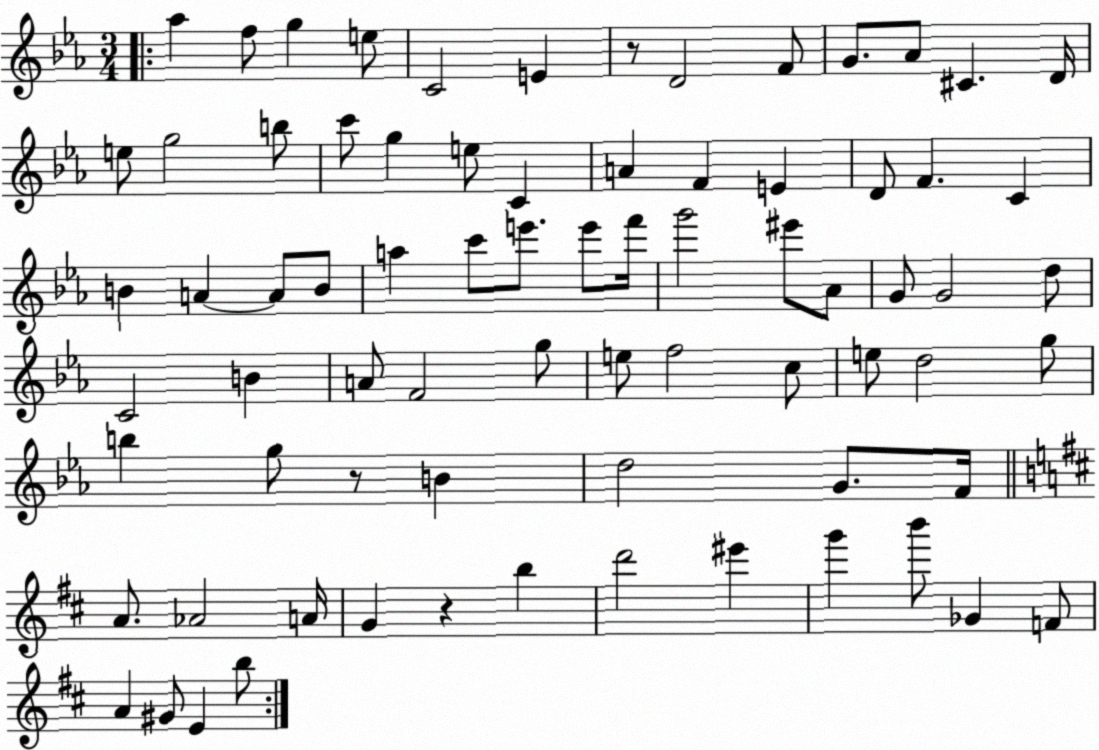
X:1
T:
M:3/4
L:1/8
K:Eb
|: a2 f g2 =e | C4 =E2 | z D4 F | G3/2 A ^C3 D/2 |
=e g4 =b | c' g2 =e C2 | =A2 F2 =E2 | D F3 C2 |
=B2 =A2- =A =B | =a2 c' =e'3/2 =e' f'/2 | g'4 ^e' A | G G4 d |
C4 =B2 | =A F4 g | =e f4 c | =e d4 g |
=b2 g z =B2 | d4 G3/2 F/2 ||
K:D
A3/2 _A4 =A/2 | G2 z2 b2 | d'4 ^e'2 | g'2 b' _G2 =F |
A2 ^G E2 b :|